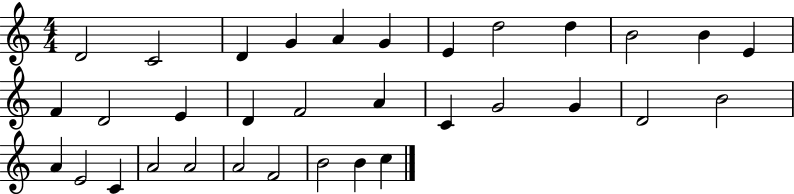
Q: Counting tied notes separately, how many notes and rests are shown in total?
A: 33